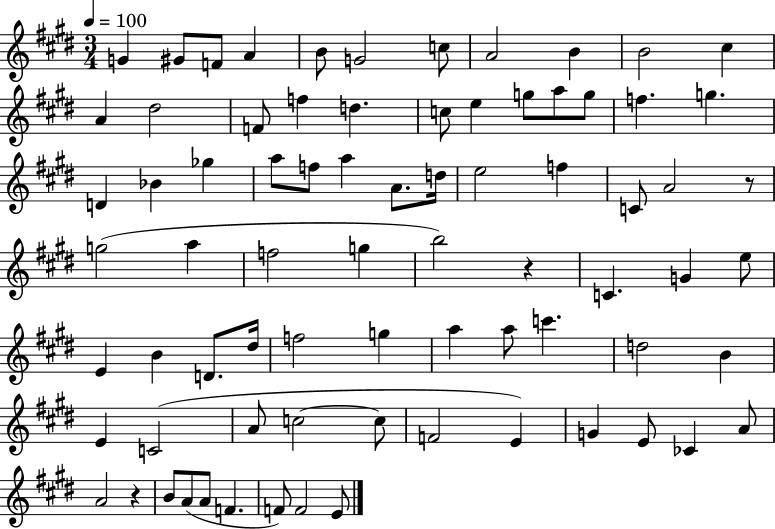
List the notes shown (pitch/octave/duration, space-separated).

G4/q G#4/e F4/e A4/q B4/e G4/h C5/e A4/h B4/q B4/h C#5/q A4/q D#5/h F4/e F5/q D5/q. C5/e E5/q G5/e A5/e G5/e F5/q. G5/q. D4/q Bb4/q Gb5/q A5/e F5/e A5/q A4/e. D5/s E5/h F5/q C4/e A4/h R/e G5/h A5/q F5/h G5/q B5/h R/q C4/q. G4/q E5/e E4/q B4/q D4/e. D#5/s F5/h G5/q A5/q A5/e C6/q. D5/h B4/q E4/q C4/h A4/e C5/h C5/e F4/h E4/q G4/q E4/e Cb4/q A4/e A4/h R/q B4/e A4/e A4/e F4/q. F4/e F4/h E4/e